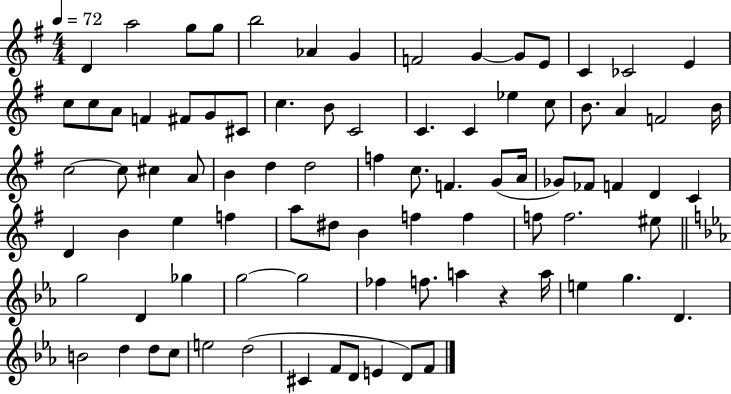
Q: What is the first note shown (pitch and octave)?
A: D4